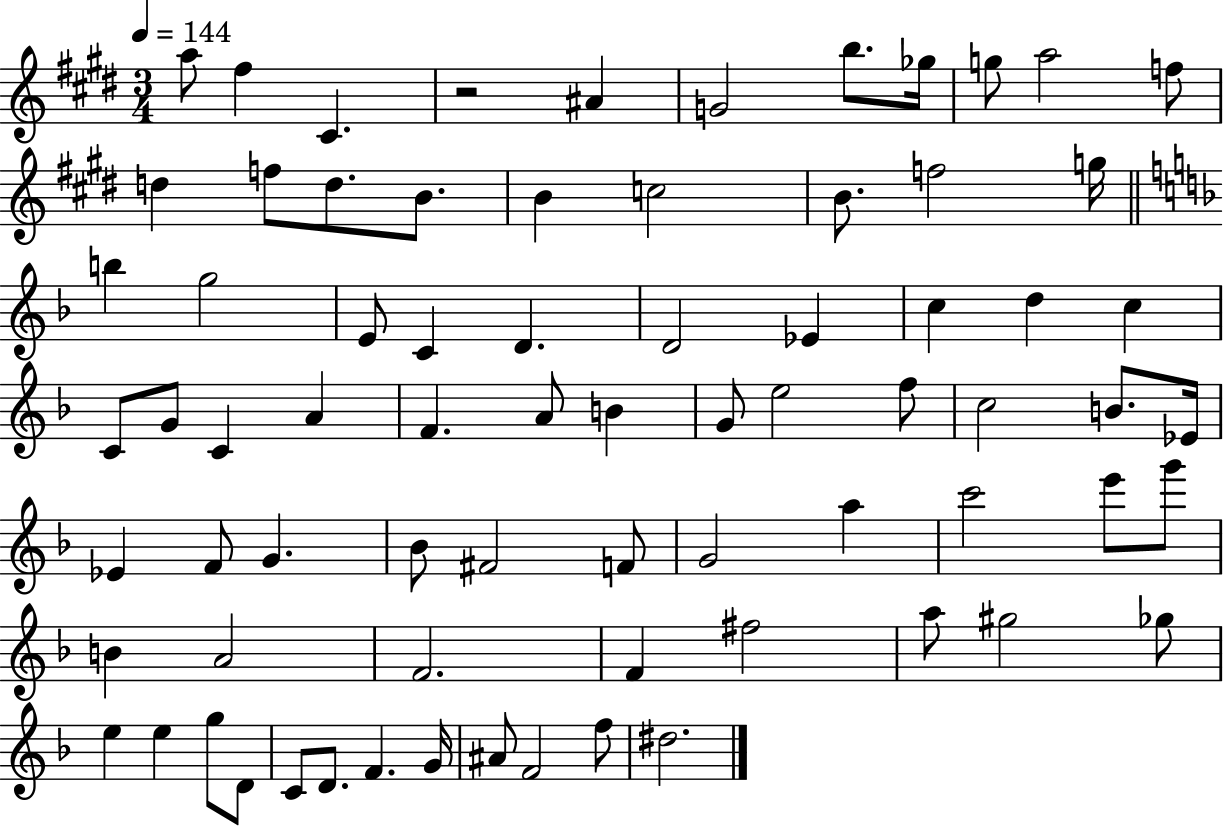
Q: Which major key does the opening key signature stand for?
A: E major